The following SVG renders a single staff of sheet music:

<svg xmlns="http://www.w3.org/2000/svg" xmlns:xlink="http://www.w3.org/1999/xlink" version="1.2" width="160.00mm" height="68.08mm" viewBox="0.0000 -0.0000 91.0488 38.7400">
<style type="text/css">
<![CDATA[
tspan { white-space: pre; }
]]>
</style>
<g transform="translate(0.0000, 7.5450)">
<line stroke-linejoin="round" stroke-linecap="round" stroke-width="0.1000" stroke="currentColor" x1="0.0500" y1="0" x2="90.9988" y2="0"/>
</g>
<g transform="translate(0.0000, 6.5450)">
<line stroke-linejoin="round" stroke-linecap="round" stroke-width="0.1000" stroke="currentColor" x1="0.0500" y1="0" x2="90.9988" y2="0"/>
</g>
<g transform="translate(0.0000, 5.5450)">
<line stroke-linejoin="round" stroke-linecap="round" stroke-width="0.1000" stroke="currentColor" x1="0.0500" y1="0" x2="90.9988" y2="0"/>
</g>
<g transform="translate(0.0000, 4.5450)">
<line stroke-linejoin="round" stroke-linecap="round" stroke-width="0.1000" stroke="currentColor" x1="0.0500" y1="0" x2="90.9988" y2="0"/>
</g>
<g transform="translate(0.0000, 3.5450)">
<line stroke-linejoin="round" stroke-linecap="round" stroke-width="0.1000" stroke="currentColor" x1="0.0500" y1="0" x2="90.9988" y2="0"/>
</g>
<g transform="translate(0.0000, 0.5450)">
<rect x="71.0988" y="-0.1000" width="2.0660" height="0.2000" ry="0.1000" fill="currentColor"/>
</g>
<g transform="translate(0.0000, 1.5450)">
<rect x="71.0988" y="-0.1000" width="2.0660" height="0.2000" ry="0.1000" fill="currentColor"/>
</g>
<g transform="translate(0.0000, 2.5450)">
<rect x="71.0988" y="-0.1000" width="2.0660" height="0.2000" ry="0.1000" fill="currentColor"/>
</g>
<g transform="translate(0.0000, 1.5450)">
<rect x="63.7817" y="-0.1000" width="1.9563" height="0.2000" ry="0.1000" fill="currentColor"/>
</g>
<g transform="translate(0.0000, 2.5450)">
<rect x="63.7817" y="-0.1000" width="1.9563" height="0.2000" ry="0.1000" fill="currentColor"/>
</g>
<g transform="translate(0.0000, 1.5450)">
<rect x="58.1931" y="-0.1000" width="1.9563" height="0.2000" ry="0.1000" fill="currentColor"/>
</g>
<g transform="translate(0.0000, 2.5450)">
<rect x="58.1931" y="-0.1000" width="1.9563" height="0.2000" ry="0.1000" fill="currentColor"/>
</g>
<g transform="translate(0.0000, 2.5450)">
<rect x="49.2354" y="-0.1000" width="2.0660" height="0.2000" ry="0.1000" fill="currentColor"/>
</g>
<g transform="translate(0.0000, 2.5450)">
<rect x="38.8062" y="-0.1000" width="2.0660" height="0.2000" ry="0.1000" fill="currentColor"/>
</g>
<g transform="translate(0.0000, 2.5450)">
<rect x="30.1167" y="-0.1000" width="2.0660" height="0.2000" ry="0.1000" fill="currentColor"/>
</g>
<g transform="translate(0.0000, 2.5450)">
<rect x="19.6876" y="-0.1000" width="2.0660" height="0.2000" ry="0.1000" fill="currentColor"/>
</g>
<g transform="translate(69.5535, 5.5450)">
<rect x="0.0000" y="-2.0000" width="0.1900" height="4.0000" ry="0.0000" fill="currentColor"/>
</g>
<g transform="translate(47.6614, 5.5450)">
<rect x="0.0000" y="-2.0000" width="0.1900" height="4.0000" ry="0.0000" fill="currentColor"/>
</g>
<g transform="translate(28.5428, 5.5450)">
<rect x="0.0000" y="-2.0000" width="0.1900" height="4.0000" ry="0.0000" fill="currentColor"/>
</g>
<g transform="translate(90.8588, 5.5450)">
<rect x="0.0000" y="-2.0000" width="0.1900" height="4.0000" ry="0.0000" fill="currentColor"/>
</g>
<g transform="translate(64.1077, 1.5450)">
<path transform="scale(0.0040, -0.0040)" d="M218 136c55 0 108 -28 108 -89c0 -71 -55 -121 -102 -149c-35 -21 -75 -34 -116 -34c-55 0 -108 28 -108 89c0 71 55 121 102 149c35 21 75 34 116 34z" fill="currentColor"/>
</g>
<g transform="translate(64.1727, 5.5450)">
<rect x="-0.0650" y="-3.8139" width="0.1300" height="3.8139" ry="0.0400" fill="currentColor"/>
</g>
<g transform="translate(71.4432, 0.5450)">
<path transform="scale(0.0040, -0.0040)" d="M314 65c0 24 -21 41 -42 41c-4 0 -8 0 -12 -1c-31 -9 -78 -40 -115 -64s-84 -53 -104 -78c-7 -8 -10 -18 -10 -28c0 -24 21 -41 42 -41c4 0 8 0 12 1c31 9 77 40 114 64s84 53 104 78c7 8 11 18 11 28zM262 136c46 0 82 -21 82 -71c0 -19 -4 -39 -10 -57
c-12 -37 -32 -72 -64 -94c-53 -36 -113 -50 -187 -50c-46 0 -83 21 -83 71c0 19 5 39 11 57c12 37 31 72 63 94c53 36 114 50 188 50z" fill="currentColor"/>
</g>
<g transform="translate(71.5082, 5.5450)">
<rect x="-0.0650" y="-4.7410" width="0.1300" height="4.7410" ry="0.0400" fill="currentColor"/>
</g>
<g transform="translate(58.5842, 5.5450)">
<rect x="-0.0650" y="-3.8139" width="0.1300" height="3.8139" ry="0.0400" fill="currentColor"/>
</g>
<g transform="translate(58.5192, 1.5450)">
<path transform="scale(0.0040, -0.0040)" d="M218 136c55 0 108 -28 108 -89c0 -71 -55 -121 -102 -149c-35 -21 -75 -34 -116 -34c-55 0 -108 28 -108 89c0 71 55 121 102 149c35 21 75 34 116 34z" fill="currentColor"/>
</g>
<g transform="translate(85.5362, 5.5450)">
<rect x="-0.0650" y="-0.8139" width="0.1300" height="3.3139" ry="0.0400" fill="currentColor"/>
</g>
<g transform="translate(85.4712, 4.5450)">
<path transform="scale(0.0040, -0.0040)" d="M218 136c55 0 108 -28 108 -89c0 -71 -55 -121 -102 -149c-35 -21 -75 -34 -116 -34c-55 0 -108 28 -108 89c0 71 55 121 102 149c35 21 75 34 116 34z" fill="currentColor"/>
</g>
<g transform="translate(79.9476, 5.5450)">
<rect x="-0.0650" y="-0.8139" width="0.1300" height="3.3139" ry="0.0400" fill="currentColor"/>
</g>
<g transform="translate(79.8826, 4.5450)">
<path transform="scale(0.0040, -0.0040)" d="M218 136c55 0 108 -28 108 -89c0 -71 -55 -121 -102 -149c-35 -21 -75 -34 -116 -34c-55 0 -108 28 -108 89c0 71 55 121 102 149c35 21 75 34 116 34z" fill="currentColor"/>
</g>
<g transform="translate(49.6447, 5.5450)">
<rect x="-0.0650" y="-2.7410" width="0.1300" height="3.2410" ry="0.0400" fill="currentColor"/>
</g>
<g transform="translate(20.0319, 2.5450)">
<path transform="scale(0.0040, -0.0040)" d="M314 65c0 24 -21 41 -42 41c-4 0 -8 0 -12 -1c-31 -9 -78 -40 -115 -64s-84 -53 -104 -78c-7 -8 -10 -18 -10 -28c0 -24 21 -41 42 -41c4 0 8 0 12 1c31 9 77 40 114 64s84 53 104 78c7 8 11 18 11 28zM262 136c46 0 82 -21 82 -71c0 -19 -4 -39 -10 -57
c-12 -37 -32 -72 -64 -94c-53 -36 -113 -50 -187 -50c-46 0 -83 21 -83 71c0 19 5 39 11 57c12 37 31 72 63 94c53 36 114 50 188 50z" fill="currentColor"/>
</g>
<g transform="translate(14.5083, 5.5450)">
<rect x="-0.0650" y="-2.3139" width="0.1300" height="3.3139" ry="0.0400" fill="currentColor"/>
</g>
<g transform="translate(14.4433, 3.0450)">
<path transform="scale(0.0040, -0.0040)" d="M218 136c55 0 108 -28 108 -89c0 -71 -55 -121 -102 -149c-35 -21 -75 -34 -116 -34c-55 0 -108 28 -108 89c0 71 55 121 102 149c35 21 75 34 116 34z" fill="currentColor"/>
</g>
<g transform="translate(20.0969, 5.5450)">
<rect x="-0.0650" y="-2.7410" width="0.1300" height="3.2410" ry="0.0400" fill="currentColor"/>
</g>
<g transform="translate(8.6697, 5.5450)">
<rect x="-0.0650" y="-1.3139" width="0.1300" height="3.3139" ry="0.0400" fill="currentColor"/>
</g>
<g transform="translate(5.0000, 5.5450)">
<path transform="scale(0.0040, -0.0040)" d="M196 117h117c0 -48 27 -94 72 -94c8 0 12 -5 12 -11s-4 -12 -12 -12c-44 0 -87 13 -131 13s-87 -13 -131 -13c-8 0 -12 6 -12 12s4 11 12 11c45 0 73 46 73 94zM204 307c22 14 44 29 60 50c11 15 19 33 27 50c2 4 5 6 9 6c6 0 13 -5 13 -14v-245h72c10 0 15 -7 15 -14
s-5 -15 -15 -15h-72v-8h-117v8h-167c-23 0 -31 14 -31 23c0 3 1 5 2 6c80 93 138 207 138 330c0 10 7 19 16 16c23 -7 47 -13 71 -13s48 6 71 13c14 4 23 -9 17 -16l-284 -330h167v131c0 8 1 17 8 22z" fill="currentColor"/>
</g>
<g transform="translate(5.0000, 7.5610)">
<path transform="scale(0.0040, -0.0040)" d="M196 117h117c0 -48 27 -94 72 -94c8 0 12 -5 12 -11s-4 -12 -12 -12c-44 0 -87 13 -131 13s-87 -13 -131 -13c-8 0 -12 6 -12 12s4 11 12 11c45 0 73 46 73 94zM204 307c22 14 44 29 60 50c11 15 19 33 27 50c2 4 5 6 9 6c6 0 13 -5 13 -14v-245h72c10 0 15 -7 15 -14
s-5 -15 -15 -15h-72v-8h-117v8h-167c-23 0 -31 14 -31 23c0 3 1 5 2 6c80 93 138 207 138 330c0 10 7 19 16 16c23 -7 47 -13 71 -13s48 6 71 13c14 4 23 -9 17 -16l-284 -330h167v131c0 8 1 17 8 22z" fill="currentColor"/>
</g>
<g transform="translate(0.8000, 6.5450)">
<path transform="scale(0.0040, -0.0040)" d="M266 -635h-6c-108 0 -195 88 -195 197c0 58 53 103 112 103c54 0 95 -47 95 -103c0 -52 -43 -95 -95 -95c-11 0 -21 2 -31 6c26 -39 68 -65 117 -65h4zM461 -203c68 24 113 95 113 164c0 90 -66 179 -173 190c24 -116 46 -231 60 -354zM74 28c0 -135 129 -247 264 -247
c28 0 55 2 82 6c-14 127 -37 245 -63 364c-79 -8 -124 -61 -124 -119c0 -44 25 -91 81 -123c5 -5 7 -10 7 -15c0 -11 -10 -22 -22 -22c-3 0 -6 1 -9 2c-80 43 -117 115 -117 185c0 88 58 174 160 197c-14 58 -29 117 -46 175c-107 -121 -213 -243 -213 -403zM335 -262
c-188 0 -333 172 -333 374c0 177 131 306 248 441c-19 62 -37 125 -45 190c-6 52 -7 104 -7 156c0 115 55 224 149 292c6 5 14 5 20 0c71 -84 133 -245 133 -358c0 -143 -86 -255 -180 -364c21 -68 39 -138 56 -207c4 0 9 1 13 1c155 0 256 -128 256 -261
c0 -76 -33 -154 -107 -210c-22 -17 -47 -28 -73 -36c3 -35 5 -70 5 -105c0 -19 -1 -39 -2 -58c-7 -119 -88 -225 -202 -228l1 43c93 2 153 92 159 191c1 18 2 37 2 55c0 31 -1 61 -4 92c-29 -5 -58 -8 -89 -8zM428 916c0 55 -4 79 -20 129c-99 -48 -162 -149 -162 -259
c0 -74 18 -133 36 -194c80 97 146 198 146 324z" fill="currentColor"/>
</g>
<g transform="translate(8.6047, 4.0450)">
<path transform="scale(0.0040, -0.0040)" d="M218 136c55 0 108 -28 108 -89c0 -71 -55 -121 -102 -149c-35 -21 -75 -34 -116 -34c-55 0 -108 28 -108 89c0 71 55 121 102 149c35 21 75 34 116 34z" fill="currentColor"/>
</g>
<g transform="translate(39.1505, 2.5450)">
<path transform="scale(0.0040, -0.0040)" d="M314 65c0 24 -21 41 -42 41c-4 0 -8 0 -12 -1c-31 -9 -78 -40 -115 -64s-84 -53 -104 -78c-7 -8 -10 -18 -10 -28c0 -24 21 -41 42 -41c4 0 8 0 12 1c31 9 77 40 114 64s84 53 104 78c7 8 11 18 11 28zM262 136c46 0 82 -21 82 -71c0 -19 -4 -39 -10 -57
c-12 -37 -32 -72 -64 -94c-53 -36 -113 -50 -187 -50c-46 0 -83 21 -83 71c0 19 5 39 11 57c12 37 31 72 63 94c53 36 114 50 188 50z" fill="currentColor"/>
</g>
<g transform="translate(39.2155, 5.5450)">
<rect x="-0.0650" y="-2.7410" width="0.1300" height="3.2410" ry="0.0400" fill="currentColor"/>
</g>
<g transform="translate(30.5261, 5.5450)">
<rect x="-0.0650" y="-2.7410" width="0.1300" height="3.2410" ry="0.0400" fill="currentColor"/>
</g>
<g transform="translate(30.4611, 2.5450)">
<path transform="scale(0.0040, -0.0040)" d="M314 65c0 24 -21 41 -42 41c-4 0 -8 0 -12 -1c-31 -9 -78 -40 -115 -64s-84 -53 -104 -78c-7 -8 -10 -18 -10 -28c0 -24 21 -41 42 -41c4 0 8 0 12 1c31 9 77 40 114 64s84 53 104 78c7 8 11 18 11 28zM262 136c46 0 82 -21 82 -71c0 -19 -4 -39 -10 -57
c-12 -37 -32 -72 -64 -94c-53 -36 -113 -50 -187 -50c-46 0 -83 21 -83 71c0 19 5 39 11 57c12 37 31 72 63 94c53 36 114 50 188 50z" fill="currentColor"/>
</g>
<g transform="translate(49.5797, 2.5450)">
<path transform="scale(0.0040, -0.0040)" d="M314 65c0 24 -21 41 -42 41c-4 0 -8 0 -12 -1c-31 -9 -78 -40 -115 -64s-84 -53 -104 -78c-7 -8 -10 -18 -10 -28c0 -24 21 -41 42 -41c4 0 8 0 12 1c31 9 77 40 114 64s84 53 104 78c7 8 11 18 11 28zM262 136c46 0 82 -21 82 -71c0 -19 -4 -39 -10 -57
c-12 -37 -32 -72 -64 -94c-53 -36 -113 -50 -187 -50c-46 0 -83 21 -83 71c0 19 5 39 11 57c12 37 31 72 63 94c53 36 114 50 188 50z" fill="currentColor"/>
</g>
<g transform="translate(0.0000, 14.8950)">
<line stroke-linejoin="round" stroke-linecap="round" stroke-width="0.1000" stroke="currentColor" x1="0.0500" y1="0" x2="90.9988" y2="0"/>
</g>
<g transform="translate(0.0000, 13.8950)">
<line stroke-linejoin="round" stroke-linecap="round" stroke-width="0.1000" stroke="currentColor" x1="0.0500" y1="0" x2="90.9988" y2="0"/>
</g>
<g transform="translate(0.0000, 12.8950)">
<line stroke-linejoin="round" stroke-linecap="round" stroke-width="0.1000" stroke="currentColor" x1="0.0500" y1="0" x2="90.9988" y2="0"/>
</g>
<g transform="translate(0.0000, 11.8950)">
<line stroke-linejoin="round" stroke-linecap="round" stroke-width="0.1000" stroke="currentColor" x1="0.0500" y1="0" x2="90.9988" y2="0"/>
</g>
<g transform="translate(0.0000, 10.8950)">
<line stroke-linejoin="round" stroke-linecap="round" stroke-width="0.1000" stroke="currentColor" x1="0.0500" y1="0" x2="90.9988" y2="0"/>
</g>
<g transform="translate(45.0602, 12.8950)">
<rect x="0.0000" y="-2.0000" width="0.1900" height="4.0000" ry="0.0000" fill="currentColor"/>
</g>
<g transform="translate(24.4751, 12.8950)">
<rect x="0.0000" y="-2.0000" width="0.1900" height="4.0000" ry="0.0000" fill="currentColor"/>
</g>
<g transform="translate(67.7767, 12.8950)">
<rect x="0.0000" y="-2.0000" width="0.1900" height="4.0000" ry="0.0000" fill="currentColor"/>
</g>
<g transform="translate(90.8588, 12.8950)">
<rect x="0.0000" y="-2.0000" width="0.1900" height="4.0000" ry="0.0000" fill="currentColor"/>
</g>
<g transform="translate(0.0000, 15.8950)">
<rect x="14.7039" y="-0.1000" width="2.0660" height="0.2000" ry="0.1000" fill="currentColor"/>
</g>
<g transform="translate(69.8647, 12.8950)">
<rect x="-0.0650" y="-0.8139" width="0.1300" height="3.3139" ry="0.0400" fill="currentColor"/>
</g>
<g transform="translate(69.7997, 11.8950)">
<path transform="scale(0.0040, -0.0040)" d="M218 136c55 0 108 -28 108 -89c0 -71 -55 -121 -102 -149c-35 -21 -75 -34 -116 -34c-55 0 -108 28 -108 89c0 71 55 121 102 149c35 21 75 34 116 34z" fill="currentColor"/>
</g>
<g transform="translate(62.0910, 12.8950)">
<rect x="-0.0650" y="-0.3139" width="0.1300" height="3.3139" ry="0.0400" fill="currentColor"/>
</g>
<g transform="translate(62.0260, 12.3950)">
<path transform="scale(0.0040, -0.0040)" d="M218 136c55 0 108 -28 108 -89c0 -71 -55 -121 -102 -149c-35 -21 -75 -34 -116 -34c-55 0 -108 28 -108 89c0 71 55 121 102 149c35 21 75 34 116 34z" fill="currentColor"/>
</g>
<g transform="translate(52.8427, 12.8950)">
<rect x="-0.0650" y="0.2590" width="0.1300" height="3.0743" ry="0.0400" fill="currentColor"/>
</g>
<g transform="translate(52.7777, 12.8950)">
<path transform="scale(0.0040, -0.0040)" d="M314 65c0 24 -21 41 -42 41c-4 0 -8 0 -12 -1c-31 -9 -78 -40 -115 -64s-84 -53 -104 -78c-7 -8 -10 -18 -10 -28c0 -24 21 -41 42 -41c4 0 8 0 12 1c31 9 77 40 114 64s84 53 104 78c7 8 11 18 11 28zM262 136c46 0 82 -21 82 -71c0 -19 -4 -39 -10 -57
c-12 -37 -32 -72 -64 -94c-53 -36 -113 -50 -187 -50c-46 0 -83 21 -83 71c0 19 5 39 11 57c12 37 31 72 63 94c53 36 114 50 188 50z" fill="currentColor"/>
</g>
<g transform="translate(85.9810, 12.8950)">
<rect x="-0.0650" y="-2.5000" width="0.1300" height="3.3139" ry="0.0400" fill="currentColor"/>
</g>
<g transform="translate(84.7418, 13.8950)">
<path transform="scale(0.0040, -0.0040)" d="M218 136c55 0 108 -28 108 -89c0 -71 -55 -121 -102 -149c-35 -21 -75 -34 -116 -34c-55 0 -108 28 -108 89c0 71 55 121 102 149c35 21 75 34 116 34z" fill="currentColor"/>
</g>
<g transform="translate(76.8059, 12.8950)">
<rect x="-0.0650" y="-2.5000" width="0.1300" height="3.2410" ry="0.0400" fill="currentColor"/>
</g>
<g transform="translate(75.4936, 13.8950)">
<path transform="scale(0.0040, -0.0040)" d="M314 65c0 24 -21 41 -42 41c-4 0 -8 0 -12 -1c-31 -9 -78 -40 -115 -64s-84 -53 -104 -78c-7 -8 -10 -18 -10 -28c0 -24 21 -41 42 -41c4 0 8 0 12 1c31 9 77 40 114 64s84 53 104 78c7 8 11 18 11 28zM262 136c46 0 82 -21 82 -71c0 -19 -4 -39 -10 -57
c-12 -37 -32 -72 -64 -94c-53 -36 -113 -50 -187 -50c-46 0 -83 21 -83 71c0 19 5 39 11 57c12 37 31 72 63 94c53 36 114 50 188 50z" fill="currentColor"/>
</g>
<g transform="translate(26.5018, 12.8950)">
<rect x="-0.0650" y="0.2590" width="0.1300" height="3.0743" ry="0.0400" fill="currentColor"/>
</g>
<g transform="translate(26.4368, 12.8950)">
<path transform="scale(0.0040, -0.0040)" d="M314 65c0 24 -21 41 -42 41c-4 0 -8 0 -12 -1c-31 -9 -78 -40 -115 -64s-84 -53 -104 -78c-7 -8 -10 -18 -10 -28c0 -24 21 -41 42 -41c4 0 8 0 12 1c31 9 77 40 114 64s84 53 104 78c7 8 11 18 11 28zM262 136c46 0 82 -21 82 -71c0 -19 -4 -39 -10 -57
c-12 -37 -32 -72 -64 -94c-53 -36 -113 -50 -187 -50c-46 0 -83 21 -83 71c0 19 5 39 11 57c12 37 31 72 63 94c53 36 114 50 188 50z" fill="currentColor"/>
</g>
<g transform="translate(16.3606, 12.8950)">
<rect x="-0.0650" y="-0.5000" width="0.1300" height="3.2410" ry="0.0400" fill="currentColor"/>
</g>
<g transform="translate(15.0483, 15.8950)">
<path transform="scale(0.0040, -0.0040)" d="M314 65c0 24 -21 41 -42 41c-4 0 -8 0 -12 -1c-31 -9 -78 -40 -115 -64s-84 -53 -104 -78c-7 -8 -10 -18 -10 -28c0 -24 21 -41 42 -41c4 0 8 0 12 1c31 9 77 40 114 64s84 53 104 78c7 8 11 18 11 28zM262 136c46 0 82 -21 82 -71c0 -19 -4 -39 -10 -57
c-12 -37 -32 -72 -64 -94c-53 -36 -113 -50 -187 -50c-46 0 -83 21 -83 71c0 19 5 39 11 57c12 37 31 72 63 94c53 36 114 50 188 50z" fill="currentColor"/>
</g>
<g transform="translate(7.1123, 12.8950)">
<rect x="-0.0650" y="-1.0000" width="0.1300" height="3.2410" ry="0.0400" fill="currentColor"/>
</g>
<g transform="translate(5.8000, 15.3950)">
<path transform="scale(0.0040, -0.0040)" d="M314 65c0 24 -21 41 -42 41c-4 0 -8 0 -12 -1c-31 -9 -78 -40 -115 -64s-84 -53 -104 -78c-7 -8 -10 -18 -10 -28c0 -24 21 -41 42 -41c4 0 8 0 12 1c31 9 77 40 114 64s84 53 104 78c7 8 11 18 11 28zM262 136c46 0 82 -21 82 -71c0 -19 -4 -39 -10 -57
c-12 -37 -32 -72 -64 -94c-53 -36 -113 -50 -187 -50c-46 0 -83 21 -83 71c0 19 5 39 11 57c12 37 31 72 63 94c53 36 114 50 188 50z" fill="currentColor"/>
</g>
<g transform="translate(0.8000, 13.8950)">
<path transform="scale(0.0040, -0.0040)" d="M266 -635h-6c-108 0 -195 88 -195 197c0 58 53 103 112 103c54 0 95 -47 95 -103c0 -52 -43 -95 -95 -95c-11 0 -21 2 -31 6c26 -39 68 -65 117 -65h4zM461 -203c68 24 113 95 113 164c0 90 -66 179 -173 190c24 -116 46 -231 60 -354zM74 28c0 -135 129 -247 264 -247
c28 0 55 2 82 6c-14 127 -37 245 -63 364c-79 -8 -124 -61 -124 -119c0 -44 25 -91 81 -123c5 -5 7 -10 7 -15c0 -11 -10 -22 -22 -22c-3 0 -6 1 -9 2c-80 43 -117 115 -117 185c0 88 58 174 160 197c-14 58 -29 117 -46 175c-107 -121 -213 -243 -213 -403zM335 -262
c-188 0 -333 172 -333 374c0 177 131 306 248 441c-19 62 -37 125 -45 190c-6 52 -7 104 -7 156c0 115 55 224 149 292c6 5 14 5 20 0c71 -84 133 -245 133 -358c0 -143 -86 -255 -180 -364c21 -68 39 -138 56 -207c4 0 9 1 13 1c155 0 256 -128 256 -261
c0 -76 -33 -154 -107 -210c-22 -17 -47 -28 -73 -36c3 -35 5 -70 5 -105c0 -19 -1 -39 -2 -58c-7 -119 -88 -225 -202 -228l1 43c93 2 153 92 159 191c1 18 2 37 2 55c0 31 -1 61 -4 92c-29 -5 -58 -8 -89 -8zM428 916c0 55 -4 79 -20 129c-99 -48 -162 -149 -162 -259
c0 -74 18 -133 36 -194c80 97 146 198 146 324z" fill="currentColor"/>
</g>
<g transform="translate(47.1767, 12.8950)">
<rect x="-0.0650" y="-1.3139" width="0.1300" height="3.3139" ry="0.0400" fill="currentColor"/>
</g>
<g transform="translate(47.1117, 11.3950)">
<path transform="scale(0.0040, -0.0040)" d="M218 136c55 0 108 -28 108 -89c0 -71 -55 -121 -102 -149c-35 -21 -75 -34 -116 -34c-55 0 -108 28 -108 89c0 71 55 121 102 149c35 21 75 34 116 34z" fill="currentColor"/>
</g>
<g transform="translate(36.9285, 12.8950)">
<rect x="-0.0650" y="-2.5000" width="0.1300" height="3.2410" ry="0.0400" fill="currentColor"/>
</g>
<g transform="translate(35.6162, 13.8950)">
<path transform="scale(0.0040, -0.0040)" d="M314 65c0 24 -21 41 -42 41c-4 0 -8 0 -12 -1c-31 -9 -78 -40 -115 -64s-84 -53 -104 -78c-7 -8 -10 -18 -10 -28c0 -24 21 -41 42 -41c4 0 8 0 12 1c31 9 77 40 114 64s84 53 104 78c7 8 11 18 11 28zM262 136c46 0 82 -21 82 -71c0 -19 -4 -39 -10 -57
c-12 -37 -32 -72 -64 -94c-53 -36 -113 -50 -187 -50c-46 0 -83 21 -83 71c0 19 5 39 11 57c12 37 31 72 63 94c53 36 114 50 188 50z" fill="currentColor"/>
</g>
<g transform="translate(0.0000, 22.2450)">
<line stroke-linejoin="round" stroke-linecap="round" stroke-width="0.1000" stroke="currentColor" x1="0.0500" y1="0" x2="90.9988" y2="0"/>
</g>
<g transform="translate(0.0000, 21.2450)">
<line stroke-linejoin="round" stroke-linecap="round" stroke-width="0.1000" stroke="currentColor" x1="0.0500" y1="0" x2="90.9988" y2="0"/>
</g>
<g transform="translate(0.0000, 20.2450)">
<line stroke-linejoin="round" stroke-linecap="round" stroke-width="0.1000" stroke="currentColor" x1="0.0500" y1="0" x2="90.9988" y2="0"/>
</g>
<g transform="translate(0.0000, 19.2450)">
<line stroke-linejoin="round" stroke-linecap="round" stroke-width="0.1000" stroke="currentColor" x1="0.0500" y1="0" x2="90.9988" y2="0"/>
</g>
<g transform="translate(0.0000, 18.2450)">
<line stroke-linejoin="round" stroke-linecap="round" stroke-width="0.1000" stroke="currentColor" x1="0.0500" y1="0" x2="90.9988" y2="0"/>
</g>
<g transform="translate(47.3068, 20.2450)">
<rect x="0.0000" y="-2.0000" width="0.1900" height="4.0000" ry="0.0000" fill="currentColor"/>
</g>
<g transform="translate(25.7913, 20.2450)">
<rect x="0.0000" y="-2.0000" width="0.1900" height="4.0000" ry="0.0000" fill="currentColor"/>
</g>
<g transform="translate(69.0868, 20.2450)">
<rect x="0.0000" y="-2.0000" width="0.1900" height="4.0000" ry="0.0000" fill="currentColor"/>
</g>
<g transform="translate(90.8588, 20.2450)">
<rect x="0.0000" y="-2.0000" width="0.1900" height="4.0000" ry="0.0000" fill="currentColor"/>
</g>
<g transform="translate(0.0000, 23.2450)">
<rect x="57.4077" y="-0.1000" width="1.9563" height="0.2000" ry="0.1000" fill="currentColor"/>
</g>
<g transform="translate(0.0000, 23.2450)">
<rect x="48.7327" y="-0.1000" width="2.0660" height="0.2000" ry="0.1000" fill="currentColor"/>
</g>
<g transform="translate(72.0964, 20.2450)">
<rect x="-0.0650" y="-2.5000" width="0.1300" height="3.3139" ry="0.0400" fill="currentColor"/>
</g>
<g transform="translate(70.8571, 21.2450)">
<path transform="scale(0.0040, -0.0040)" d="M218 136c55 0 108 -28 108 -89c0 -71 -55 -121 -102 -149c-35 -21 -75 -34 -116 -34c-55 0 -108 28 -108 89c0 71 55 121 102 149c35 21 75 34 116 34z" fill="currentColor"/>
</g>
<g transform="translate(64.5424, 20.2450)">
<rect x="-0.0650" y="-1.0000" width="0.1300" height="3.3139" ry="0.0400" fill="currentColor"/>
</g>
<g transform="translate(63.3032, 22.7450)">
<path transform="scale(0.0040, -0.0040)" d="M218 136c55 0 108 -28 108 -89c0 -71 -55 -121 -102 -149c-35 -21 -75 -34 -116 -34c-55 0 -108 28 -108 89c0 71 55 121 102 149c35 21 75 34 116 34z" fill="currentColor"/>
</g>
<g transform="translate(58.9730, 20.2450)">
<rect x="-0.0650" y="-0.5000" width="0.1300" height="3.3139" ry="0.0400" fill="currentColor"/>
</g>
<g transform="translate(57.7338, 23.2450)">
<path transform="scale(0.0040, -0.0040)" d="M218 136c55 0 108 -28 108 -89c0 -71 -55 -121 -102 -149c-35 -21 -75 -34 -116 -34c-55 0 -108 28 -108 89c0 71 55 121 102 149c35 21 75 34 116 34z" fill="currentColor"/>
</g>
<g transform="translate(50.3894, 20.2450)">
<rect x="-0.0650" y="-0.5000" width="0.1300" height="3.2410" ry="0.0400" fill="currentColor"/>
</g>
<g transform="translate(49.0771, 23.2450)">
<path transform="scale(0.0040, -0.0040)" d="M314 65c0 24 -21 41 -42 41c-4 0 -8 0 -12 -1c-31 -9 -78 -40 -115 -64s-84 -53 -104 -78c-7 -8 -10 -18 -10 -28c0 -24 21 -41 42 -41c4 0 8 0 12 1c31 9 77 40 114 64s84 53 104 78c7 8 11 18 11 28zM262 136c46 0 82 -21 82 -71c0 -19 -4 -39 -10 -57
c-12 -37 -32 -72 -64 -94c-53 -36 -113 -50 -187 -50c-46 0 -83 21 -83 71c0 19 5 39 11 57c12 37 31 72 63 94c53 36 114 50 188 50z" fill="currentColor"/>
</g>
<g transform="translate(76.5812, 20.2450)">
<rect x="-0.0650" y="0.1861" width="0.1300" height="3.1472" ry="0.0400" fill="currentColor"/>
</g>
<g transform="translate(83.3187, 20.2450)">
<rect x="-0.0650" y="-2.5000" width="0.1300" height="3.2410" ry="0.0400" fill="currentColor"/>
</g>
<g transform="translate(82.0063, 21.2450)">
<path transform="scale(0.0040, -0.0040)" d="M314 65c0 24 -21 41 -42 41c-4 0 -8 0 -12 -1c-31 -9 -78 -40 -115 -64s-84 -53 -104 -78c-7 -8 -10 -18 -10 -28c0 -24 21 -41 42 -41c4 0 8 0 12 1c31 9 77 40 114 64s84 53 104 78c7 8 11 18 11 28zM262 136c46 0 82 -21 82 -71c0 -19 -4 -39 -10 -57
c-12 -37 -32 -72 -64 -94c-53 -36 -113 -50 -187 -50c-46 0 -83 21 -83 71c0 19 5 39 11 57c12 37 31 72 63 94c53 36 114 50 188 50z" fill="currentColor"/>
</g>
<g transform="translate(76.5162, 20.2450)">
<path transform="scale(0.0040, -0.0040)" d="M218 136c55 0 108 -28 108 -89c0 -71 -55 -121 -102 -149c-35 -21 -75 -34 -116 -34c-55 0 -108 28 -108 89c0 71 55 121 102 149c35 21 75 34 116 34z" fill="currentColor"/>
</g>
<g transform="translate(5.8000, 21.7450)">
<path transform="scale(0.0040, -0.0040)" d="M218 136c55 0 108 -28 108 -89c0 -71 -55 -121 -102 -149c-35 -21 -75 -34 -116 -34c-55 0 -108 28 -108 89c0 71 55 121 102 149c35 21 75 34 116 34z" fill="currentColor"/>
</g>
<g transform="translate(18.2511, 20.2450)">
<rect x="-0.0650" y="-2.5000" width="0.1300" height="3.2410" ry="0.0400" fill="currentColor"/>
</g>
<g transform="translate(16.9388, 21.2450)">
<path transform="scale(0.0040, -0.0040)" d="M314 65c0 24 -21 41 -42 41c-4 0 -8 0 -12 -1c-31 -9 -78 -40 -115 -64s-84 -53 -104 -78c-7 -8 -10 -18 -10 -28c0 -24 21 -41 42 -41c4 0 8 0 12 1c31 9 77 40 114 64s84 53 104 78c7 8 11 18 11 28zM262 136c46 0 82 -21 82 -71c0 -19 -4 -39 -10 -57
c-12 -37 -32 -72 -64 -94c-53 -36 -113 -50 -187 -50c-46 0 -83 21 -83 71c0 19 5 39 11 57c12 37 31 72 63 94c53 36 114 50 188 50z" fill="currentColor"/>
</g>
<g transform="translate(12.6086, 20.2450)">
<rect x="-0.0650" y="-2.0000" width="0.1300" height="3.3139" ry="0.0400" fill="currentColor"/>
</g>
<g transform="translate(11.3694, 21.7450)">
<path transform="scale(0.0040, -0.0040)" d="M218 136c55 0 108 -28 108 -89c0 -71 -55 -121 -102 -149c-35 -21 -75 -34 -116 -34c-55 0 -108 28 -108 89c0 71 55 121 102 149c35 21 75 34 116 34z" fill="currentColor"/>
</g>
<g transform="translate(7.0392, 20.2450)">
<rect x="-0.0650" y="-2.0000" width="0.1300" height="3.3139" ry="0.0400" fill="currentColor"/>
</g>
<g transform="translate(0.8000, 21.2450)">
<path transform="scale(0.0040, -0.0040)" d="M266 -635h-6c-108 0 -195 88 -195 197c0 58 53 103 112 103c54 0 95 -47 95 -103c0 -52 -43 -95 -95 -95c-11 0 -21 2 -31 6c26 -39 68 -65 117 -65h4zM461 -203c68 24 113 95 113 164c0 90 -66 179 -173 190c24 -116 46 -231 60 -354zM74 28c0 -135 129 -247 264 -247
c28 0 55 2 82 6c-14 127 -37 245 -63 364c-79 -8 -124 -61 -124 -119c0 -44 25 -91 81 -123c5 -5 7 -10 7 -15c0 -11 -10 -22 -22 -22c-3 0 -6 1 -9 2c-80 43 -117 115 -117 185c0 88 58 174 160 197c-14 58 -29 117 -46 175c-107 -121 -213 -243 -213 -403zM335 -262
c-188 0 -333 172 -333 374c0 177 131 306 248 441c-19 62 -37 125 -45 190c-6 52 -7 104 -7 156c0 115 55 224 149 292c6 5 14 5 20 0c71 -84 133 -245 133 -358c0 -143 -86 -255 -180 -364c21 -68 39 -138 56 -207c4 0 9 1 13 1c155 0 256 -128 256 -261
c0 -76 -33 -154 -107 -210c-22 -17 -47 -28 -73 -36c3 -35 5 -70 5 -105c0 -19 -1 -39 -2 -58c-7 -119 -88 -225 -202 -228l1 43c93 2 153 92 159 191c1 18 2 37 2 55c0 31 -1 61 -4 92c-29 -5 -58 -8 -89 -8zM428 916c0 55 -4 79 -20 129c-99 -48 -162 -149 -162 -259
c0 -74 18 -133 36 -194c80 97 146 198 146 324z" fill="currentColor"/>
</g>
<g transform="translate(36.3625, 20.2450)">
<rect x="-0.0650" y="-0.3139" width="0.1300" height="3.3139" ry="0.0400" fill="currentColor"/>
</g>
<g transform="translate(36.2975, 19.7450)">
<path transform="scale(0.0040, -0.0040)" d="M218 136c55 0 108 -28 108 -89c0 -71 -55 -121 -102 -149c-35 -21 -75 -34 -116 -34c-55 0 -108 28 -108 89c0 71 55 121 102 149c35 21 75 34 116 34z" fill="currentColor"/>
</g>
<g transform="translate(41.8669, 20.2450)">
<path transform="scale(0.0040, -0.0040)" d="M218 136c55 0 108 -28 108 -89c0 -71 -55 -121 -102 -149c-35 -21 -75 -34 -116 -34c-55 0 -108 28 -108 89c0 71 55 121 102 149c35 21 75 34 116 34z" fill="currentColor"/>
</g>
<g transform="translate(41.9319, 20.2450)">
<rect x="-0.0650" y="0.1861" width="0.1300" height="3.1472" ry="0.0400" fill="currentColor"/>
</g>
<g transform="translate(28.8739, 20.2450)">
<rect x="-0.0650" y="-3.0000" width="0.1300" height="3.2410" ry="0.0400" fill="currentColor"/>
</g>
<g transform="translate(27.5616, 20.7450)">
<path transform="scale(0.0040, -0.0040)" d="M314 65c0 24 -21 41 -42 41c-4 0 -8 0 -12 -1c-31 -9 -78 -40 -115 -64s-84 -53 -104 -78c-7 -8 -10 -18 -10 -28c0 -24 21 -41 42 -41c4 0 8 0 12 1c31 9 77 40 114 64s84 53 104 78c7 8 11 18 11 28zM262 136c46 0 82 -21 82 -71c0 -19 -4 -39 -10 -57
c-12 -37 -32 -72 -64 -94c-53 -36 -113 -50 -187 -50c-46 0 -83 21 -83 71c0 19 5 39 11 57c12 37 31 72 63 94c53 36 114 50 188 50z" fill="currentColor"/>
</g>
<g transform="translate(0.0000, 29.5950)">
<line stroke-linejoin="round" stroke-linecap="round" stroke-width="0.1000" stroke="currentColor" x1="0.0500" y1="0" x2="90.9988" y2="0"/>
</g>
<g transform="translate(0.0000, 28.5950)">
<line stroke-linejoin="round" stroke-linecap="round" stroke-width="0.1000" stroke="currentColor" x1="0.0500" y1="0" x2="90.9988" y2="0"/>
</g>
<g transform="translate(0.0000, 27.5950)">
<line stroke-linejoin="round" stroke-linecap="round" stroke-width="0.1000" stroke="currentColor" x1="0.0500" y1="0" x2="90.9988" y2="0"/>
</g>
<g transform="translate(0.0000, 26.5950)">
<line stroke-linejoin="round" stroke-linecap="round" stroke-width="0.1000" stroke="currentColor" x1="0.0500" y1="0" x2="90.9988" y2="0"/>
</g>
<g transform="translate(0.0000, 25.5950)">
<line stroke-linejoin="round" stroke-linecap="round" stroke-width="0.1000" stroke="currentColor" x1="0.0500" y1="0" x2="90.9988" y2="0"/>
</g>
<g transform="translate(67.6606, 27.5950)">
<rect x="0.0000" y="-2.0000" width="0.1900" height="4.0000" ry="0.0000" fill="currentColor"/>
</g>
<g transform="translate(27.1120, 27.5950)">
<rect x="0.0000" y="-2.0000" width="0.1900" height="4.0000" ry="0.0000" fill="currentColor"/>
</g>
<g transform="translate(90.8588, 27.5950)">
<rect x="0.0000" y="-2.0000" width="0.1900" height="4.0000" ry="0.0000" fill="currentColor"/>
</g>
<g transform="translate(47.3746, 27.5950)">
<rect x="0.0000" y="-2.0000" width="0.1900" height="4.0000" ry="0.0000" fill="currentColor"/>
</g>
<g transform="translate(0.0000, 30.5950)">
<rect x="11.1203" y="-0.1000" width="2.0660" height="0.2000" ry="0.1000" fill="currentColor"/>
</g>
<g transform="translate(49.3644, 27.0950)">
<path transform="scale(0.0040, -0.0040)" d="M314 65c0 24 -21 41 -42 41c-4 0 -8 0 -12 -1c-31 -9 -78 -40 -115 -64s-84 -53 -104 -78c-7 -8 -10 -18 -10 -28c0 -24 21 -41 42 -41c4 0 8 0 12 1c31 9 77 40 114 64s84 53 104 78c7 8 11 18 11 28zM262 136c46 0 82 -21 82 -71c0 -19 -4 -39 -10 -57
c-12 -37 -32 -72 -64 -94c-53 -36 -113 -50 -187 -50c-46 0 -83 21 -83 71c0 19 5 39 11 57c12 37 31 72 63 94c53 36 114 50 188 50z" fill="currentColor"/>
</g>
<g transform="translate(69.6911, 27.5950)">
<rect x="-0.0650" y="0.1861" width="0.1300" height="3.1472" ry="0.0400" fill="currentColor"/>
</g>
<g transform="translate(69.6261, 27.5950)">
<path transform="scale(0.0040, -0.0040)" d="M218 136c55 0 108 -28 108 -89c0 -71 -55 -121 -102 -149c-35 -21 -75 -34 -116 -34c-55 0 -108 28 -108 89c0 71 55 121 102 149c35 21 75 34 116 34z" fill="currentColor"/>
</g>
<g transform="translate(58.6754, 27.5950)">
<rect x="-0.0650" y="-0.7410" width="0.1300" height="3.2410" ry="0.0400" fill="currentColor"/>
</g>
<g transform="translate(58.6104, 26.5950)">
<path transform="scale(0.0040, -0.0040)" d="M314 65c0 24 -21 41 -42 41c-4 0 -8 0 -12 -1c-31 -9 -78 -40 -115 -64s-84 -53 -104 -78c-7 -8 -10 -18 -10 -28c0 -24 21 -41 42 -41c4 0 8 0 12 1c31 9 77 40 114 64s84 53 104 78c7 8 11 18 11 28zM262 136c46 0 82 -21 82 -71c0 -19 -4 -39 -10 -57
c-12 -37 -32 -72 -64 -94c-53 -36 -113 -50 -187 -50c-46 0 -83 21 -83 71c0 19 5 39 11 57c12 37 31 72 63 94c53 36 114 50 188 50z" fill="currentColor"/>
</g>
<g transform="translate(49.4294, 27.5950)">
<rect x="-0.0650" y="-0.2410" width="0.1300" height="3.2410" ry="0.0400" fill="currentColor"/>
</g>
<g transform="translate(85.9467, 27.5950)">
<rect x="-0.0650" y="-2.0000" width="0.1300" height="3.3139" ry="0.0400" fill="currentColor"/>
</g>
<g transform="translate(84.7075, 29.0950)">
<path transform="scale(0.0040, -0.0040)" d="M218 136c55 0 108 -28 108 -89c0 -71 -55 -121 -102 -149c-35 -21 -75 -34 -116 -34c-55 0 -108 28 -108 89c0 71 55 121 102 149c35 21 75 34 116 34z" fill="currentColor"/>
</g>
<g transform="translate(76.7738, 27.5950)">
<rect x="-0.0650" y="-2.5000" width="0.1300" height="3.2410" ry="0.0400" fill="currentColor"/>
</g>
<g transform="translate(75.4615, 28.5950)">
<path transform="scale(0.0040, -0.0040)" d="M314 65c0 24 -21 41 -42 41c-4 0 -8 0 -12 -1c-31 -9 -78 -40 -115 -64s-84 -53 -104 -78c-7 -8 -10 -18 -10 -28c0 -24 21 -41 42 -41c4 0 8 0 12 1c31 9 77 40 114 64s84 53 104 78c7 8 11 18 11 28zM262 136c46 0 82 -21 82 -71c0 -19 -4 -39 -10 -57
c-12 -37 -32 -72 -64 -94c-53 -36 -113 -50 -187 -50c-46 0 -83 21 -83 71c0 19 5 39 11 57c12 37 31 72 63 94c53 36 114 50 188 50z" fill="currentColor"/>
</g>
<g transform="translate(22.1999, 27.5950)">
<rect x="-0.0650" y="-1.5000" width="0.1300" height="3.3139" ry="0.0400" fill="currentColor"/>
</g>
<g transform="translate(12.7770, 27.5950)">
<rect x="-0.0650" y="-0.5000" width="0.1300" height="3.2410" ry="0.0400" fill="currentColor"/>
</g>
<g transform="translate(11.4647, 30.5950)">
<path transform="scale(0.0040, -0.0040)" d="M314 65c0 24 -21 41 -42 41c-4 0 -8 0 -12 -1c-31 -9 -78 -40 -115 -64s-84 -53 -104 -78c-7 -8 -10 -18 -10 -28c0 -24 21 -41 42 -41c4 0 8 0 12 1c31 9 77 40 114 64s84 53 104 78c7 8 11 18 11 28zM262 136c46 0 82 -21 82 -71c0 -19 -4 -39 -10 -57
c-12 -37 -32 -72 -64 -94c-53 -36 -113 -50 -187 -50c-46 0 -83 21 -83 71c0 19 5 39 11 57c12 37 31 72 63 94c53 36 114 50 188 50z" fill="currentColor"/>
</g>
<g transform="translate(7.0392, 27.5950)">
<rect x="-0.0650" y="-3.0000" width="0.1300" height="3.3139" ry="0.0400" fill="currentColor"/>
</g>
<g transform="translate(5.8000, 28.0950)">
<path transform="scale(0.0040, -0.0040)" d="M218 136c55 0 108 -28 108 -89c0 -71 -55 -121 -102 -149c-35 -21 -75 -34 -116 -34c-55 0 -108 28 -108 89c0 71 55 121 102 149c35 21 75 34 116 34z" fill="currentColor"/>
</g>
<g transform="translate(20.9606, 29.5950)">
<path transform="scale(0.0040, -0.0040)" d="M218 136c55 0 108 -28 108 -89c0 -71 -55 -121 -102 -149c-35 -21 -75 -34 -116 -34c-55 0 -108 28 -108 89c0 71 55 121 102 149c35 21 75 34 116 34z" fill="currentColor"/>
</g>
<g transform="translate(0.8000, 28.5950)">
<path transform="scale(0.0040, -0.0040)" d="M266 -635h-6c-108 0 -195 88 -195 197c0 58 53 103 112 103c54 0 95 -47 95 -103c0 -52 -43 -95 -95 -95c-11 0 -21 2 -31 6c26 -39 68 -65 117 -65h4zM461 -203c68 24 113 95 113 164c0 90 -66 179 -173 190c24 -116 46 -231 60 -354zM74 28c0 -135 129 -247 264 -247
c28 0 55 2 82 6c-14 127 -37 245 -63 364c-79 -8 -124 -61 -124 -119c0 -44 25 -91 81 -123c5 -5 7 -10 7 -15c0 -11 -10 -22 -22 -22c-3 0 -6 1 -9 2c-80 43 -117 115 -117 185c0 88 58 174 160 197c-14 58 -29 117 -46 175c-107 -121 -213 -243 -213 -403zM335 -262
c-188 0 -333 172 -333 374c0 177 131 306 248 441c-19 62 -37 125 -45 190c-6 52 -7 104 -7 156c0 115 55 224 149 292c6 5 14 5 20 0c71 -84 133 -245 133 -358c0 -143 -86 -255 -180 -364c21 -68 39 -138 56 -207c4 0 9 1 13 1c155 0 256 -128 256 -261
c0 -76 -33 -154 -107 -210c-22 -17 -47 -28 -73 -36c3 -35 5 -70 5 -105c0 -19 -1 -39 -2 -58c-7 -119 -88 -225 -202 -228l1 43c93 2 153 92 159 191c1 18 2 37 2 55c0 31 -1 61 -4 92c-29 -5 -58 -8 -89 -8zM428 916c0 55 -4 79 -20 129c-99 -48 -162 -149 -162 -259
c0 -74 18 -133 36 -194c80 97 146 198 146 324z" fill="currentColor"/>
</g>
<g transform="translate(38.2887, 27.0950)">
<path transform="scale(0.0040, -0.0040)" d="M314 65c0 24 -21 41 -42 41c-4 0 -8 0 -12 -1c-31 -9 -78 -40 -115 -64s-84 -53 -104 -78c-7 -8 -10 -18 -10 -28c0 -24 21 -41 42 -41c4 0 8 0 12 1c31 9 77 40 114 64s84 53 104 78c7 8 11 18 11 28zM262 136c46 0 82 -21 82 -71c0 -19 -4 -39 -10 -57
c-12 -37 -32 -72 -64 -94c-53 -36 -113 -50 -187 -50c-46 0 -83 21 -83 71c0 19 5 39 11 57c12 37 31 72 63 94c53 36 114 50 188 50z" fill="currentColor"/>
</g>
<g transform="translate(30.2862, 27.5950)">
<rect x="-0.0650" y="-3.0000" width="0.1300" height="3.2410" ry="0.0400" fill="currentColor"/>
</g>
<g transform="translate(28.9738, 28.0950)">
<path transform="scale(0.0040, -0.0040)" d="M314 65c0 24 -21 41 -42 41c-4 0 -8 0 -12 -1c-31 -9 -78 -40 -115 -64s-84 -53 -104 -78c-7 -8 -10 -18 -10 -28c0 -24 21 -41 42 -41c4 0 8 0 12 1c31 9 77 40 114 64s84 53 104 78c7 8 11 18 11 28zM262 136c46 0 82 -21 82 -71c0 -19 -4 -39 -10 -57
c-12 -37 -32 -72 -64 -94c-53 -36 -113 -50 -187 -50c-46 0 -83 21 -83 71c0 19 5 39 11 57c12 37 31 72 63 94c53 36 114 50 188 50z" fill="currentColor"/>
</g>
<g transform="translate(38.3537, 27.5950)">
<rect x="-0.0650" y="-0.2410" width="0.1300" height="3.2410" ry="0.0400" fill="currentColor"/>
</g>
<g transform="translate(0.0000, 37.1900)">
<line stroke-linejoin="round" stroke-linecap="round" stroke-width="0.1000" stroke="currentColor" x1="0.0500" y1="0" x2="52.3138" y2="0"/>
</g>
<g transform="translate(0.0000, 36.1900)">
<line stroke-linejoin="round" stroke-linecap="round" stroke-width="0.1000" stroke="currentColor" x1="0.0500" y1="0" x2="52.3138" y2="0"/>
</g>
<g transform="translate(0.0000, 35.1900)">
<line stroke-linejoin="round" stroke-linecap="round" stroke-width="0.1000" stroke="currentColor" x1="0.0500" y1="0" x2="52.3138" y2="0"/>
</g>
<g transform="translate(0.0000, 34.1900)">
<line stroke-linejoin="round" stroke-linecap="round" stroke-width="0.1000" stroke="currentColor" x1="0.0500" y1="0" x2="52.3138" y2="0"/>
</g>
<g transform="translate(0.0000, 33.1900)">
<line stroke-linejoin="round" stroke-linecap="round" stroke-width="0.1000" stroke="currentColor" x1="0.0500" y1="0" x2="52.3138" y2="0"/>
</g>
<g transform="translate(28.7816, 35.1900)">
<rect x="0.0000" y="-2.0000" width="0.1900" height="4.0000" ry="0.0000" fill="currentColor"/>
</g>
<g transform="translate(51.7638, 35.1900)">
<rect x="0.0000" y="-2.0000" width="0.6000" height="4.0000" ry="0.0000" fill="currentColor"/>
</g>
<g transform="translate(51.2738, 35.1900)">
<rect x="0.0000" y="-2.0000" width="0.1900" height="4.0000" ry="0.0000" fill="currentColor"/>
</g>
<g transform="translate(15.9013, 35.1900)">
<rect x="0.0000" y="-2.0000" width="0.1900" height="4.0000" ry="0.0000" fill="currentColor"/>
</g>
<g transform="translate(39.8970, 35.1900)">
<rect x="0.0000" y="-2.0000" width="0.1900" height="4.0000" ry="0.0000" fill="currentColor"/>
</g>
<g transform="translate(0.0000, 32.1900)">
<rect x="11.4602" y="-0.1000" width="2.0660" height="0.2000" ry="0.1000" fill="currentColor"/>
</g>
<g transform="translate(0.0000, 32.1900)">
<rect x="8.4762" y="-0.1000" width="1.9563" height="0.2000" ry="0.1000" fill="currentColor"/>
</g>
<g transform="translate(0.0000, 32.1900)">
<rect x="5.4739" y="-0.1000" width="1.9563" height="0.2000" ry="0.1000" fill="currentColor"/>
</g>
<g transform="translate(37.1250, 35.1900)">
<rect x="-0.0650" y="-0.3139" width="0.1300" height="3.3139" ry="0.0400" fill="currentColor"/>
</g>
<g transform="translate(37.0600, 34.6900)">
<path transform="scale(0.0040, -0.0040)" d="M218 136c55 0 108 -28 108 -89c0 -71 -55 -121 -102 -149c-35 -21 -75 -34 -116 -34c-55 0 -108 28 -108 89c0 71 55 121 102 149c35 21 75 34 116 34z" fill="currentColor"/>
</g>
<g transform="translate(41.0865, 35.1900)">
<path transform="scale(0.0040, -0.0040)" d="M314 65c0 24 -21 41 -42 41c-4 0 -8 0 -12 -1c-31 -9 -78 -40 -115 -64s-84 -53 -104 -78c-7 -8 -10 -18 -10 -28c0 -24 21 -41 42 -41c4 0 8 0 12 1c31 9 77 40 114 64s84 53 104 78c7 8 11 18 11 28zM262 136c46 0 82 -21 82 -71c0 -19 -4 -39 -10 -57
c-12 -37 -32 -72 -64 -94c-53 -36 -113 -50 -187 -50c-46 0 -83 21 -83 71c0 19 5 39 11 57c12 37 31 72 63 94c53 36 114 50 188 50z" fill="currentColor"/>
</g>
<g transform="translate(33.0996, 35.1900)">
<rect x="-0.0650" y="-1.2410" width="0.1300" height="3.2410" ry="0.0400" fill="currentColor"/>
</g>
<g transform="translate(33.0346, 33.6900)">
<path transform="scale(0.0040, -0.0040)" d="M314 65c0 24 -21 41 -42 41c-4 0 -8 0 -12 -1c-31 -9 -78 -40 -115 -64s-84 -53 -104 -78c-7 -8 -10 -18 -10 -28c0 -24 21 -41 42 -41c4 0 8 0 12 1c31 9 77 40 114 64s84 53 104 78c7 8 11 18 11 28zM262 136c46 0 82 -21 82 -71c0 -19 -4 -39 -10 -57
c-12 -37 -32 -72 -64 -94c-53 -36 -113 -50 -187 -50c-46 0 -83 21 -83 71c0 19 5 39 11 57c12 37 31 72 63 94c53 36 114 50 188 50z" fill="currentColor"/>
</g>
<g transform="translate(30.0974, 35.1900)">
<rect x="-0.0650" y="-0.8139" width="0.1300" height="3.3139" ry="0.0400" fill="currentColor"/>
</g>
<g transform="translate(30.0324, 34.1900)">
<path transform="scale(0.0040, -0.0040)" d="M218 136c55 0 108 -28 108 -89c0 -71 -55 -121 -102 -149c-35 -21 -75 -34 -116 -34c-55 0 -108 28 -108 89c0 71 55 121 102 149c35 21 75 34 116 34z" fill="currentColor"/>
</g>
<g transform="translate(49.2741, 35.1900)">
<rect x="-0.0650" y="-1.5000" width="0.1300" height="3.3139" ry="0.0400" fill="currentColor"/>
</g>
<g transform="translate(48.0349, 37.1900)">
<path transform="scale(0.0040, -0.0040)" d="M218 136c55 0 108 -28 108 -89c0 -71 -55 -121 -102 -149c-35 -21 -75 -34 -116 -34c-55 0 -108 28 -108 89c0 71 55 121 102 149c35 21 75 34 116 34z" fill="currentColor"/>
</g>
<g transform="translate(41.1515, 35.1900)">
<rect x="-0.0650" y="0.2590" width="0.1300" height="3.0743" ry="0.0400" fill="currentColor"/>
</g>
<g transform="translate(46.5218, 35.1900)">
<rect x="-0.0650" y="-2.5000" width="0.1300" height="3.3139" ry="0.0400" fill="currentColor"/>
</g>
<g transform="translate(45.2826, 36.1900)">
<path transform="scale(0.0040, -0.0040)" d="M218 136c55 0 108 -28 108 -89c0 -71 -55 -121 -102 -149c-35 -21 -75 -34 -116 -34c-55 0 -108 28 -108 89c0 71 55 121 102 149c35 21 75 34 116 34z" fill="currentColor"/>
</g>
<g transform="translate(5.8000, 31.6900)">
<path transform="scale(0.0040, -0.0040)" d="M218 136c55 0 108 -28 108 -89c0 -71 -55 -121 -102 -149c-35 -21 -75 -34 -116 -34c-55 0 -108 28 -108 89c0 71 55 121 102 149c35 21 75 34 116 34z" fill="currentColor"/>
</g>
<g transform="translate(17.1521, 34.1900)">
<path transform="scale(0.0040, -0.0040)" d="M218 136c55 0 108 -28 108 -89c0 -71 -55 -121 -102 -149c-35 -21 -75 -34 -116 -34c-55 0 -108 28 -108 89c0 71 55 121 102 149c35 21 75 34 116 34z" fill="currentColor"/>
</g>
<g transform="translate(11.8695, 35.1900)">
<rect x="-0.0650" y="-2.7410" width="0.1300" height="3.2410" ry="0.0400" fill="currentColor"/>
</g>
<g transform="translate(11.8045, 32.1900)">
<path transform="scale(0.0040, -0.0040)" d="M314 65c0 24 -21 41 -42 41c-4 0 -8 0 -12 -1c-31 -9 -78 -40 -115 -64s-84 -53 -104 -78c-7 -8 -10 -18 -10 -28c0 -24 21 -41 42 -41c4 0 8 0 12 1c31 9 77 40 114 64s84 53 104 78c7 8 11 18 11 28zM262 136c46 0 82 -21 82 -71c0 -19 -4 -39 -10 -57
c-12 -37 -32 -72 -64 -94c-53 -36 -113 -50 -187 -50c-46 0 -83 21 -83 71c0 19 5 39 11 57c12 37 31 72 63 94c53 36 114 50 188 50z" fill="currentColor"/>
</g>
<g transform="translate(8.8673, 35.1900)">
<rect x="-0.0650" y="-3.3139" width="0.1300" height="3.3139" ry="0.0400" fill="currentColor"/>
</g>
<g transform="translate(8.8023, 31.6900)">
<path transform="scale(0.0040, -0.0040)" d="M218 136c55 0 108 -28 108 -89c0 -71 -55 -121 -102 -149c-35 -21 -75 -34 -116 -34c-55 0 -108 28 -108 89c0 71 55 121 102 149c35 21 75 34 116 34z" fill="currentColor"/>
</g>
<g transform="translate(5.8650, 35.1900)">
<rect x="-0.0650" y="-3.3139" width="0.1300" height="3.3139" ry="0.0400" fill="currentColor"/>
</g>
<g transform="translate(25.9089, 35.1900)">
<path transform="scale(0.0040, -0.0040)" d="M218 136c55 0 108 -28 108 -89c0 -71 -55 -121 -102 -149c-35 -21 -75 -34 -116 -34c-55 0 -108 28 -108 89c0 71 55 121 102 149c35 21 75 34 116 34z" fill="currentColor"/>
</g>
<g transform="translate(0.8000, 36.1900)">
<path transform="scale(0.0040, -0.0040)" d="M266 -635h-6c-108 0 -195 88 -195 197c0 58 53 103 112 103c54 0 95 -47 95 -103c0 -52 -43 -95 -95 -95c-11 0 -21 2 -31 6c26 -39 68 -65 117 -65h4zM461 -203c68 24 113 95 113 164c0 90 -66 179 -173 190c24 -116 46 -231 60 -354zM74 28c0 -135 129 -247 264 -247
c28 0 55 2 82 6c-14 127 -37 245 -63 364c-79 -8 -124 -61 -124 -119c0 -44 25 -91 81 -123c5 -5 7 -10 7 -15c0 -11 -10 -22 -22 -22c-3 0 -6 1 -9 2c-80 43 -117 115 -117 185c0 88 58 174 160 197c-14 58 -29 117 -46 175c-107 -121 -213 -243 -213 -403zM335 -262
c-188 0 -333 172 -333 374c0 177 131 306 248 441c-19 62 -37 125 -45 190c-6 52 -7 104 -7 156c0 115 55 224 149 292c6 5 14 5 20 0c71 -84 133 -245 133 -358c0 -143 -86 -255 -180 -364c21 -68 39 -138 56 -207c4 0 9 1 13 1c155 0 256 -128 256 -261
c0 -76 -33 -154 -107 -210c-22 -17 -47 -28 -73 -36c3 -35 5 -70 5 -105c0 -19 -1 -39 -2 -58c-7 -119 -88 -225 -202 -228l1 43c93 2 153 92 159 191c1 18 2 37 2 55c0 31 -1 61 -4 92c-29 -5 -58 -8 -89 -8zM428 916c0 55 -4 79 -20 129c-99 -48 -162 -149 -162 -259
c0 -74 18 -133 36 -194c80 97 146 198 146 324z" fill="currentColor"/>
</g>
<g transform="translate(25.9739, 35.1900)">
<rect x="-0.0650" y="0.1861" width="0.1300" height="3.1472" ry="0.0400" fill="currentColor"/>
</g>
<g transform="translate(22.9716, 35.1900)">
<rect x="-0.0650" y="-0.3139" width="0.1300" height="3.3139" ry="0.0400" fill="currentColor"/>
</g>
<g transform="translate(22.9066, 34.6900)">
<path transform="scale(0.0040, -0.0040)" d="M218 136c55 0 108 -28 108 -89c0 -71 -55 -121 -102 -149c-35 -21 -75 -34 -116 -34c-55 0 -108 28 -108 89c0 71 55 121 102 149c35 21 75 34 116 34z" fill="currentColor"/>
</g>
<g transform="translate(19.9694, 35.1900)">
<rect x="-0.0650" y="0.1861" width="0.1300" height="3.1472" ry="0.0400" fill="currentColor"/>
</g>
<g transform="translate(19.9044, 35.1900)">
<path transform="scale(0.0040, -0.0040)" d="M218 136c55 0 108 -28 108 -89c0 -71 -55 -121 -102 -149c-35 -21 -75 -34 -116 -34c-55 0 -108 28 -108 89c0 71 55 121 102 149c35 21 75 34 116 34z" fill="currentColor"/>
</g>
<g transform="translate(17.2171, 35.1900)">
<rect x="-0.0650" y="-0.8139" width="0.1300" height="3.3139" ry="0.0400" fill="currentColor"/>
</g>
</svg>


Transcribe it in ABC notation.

X:1
T:
M:4/4
L:1/8
K:C
e2 g2 a4 | a4 a4 | a4 c'2 c'2 | e'4 d2 d2 |
D4 C4 | B4 G4 | e2 B4 c2 | d2 G4 G2 |
F2 F2 G4 | A4 c2 B2 | C4 C2 D2 | G2 B2 G4 |
A2 C4 E2 | A4 c4 | c4 d4 | B2 G4 F2 |
b2 b2 a4 | d2 B2 c2 B2 | d2 e4 c2 | B4 G2 E2 |]